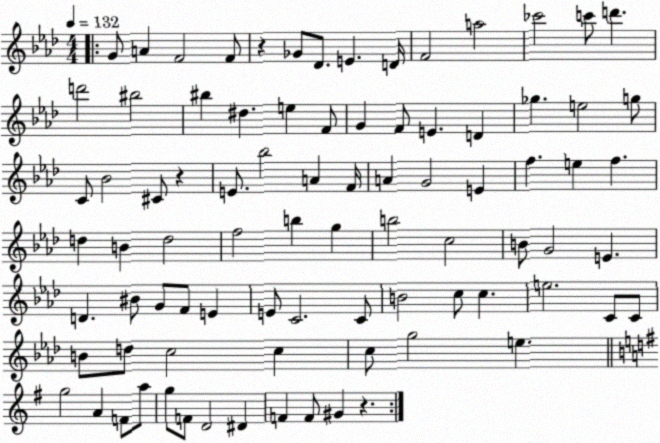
X:1
T:
M:4/4
L:1/8
Q:1/4=132
K:Ab
|: G =A2 F4 F | z2 _G D3/2 =E3 =D/2 | F4 =a4 | _c'4 =c' =d'3 |
=d'4 ^b4 | ^b2 ^d3 =e2 F | G2 F =E3 =D2 | _g3 =e4 =g |
C B4 ^C z2 | =E3/2 b4 =A2 F/2 | =A2 G4 =E2 | f3 =e2 f3 |
=d2 =B2 =d4 | f4 =b2 g2 | =b4 c4 | =B G4 =E3 |
=D3 ^B G F =E2 | =E C6 C | =B4 c c3 | =e6 C C |
=B =d c4 c2 | c g4 =e3 ||
K:G
g4 A2 =F a | g =F D4 ^D2 | =F2 =F ^G2 z3 :|